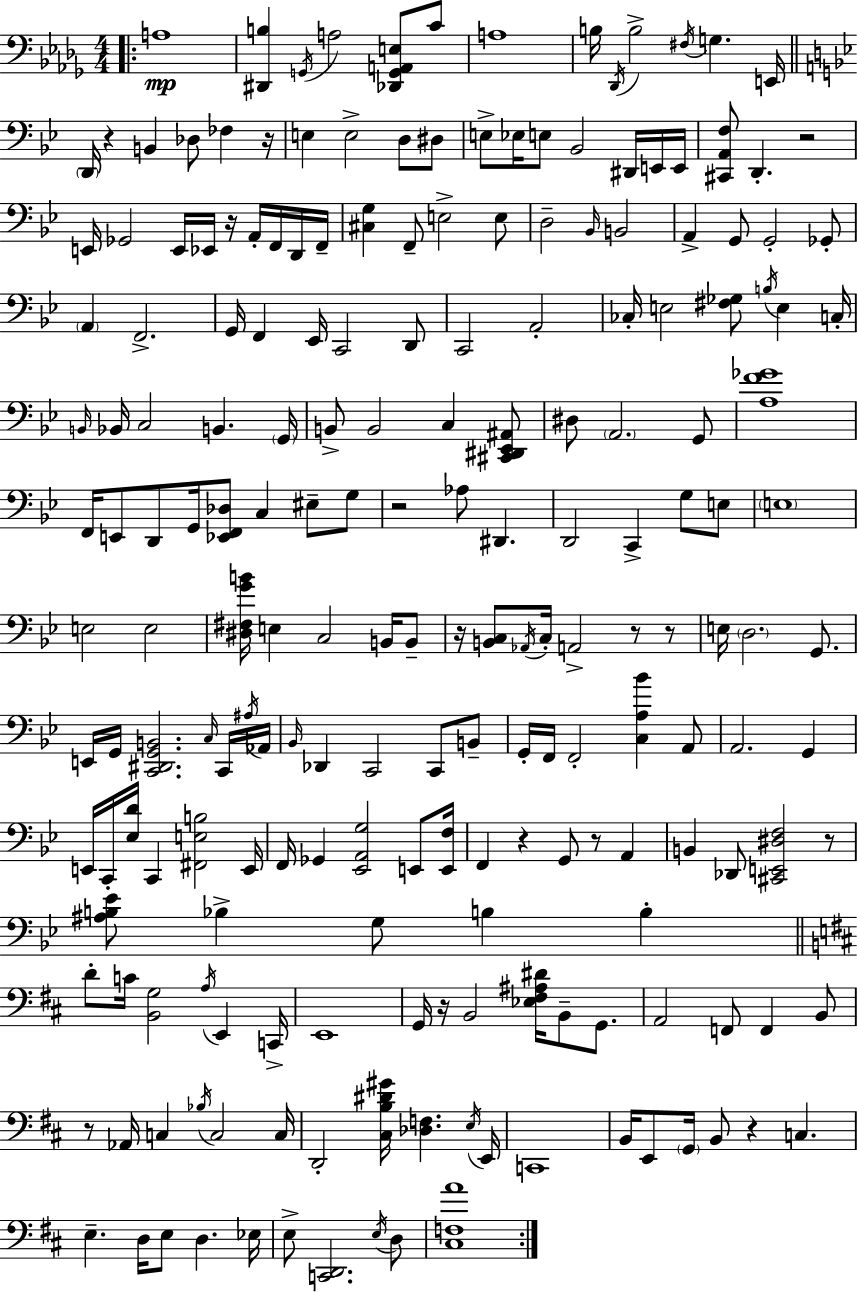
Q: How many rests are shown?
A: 14